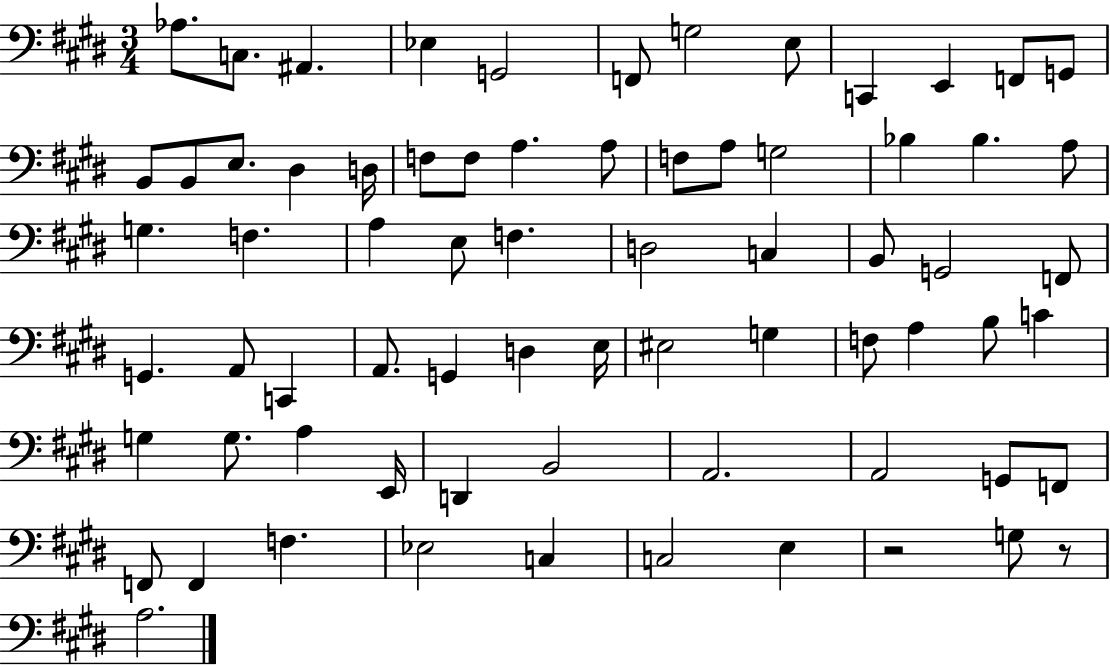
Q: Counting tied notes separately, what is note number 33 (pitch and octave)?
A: D3